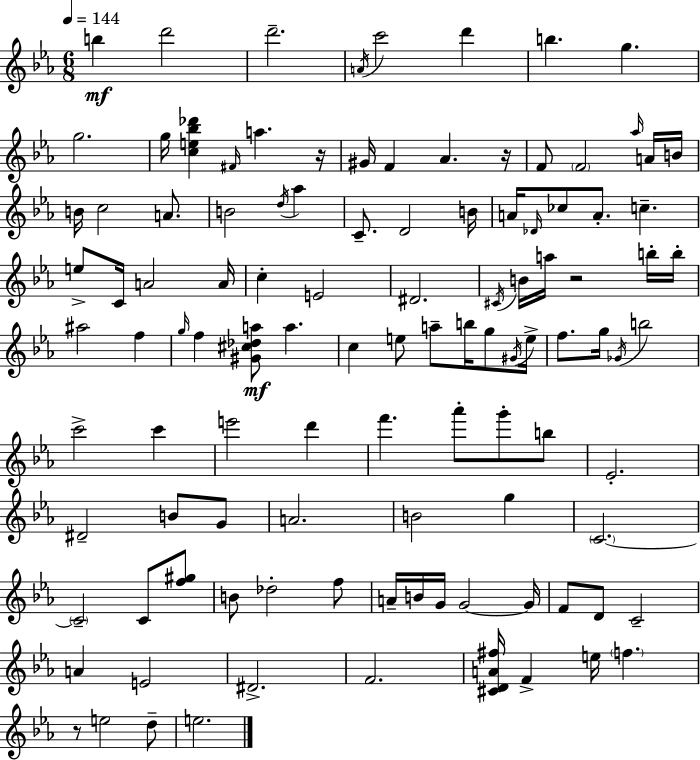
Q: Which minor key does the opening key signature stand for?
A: C minor